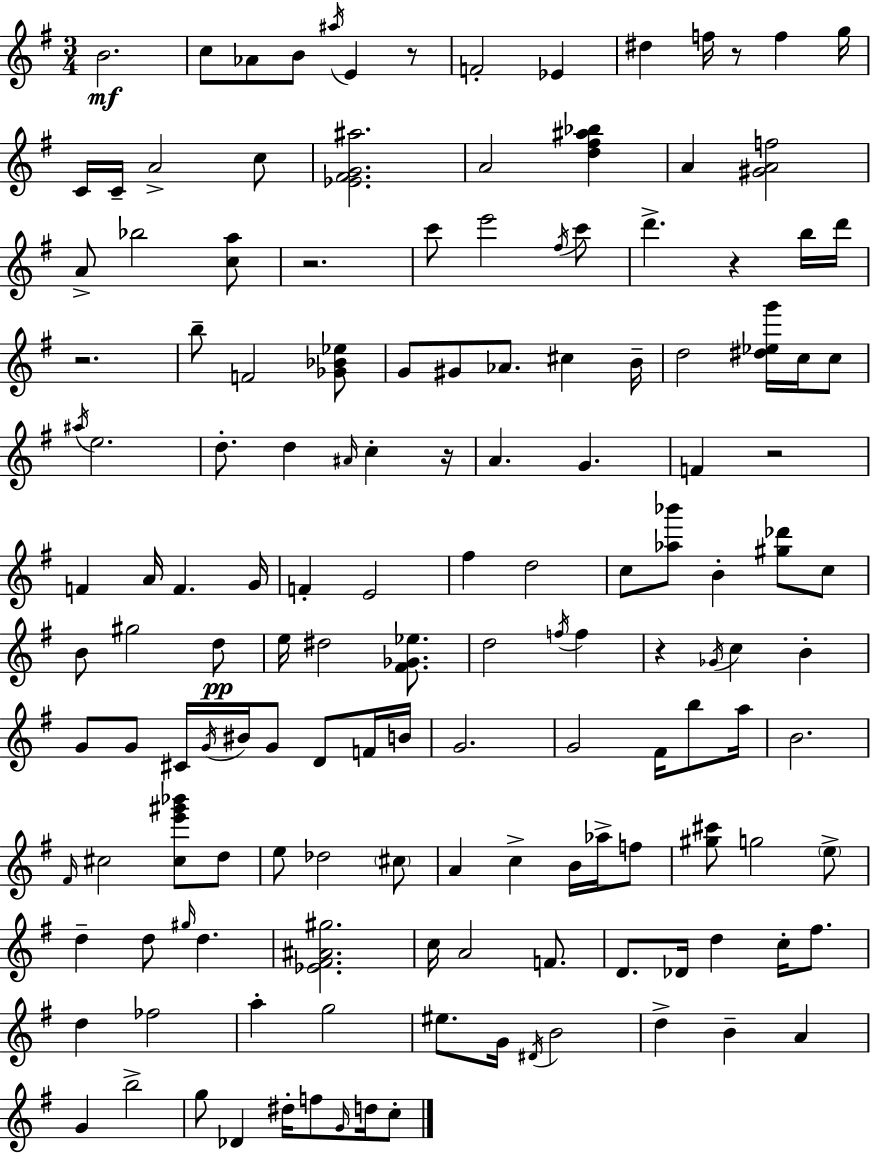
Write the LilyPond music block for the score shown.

{
  \clef treble
  \numericTimeSignature
  \time 3/4
  \key e \minor
  b'2.\mf | c''8 aes'8 b'8 \acciaccatura { ais''16 } e'4 r8 | f'2-. ees'4 | dis''4 f''16 r8 f''4 g''16 | \break c'16 c'16-- a'2-> c''8 | <ees' fis' g' ais''>2. | a'2 <d'' fis'' ais'' bes''>4 | a'4 <gis' a' f''>2 | \break a'8-> bes''2 <c'' a''>8 | r2. | c'''8 e'''2 \acciaccatura { fis''16 } c'''8 | d'''4.-> r4 b''16 d'''16 | \break r2. | b''8-- f'2 <ges' bes' ees''>8 | g'8 gis'8 aes'8. cis''4 b'16-- | d''2 <dis'' ees'' g'''>16 c''16 c''8 | \break \acciaccatura { ais''16 } e''2. | d''8.-. d''4 \grace { ais'16 } c''4-. r16 | a'4. g'4. | f'4 r2 | \break f'4 a'16 f'4. g'16 | f'4-. e'2 | fis''4 d''2 | c''8 <aes'' bes'''>8 b'4-. <gis'' des'''>8 c''8 | \break b'8 gis''2 d''8\pp | e''16 dis''2 <fis' ges' ees''>8. | d''2 \acciaccatura { f''16 } f''4 | r4 \acciaccatura { ges'16 } c''4 b'4-. | \break g'8 g'8 cis'16 \acciaccatura { g'16 } bis'16 g'8 d'8 f'16 b'16 | g'2. | g'2 fis'16 b''8 a''16 | b'2. | \break \grace { fis'16 } cis''2 <cis'' e''' gis''' bes'''>8 d''8 | e''8 des''2 \parenthesize cis''8 | a'4 c''4-> b'16 aes''16-> f''8 | <gis'' cis'''>8 g''2 \parenthesize e''8-> | \break d''4-- d''8 \grace { gis''16 } d''4. | <ees' fis' ais' gis''>2. | c''16 a'2 f'8. | d'8. des'16 d''4 c''16-. fis''8. | \break d''4 fes''2 | a''4-. g''2 | eis''8. g'16 \acciaccatura { dis'16 } b'2 | d''4-> b'4-- a'4 | \break g'4 b''2-> | g''8 des'4 dis''16-. f''8 \grace { g'16 } d''16 c''8-. | \bar "|."
}